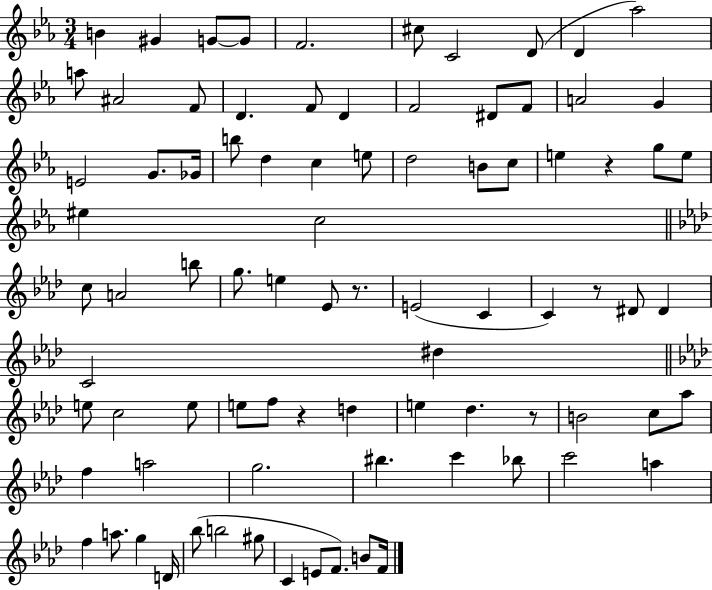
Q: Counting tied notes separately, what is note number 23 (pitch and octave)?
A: G4